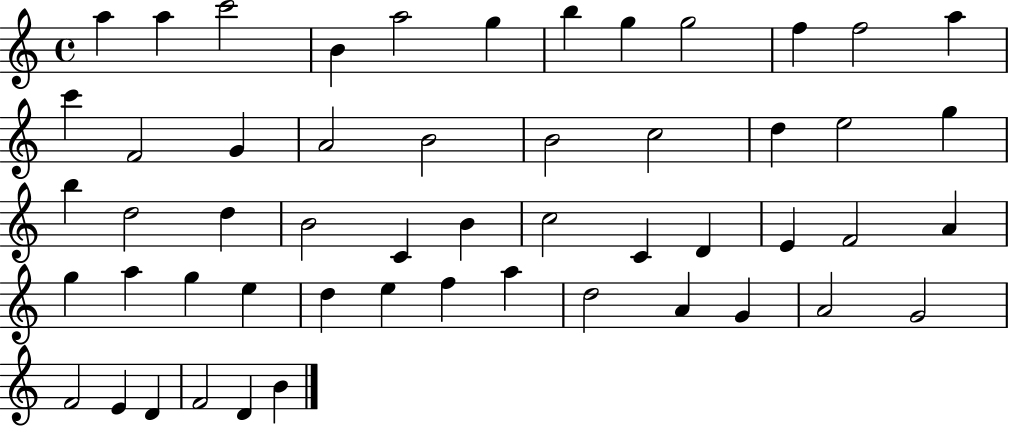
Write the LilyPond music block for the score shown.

{
  \clef treble
  \time 4/4
  \defaultTimeSignature
  \key c \major
  a''4 a''4 c'''2 | b'4 a''2 g''4 | b''4 g''4 g''2 | f''4 f''2 a''4 | \break c'''4 f'2 g'4 | a'2 b'2 | b'2 c''2 | d''4 e''2 g''4 | \break b''4 d''2 d''4 | b'2 c'4 b'4 | c''2 c'4 d'4 | e'4 f'2 a'4 | \break g''4 a''4 g''4 e''4 | d''4 e''4 f''4 a''4 | d''2 a'4 g'4 | a'2 g'2 | \break f'2 e'4 d'4 | f'2 d'4 b'4 | \bar "|."
}